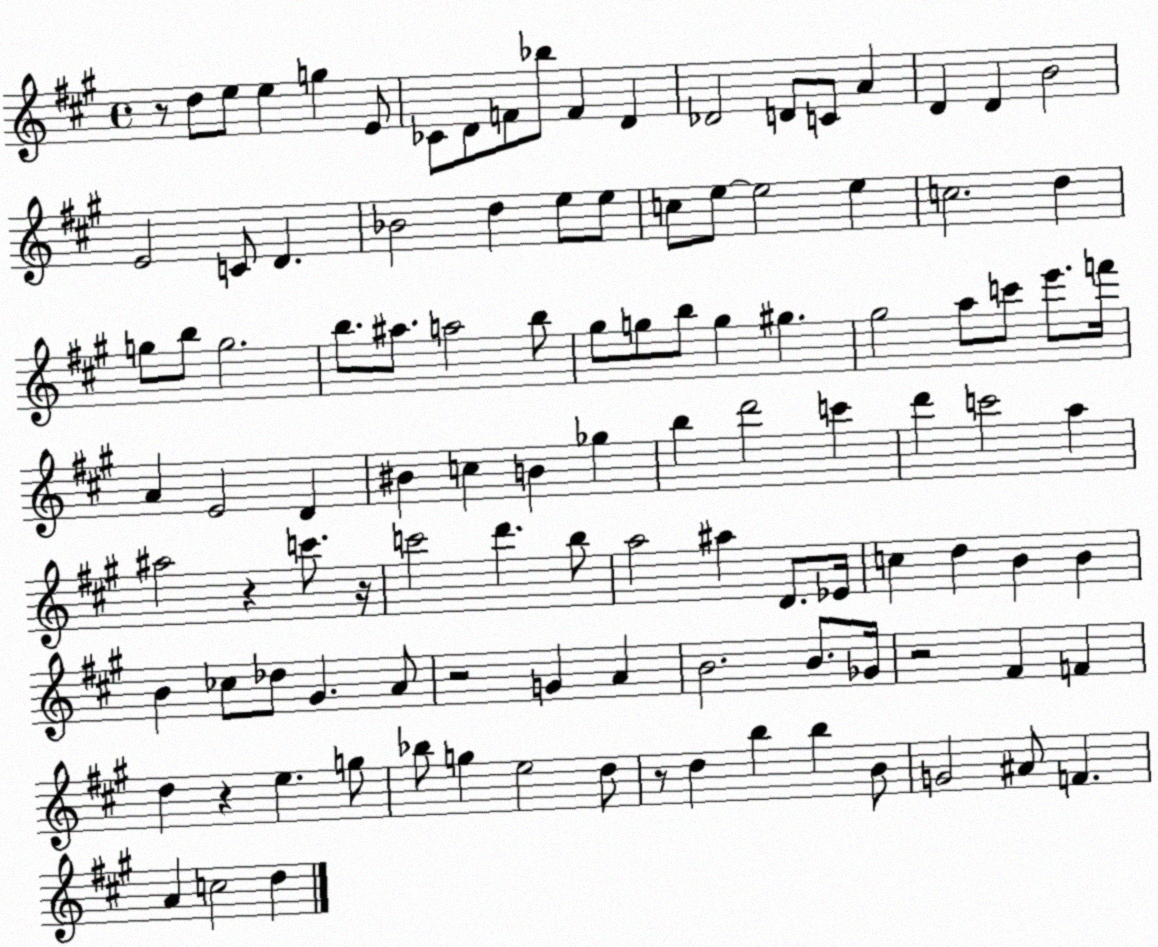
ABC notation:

X:1
T:
M:C
L:1/8
K:A
z d e e2 =g2 E | _C D =F _b =F2 D2 | _D4 =D =C A2 | D2 D2 B4 |
E4 =C D3 | _B4 d2 e e | =c e- e4 e2 | =c6 d2 |
=g b =g6 | b3/2 ^a3/2 =a4 b | g =g b =g2 ^g3 | g4 a =c' e'3/2 =f'/2 |
A2 E4 D2 | ^B2 =c2 =B2 _g2 | b2 d'4 =c'2 | d'2 =c'4 a2 |
^a4 z2 =c'3/2 z/2 | =c'4 d'3 b | a4 ^a2 D3/2 _E/2 | =c2 d2 B2 B2 |
B2 _c _d G3 A | z4 =G2 A2 | B6 B3/2 _G/2 | z4 F2 =F2 |
d2 z2 e3 =g | _b =g2 e4 d | z d2 b2 b2 B | =G4 ^A =F3 |
A2 =c4 d2 |]